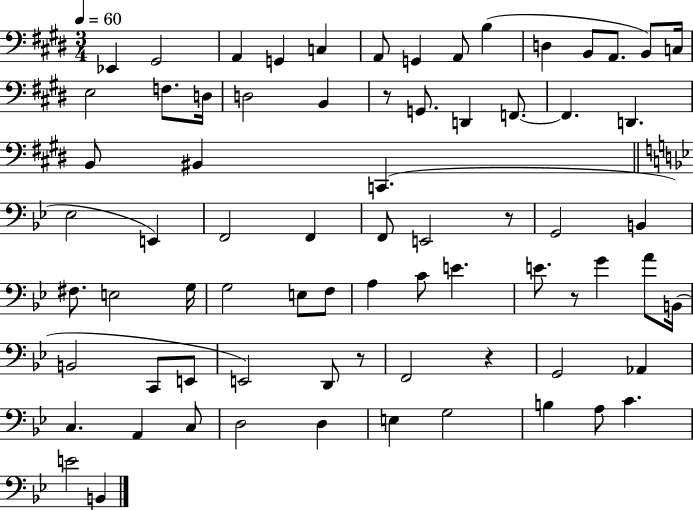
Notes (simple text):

Eb2/q G#2/h A2/q G2/q C3/q A2/e G2/q A2/e B3/q D3/q B2/e A2/e. B2/e C3/s E3/h F3/e. D3/s D3/h B2/q R/e G2/e. D2/q F2/e. F2/q. D2/q. B2/e B#2/q C2/q. Eb3/h E2/q F2/h F2/q F2/e E2/h R/e G2/h B2/q F#3/e. E3/h G3/s G3/h E3/e F3/e A3/q C4/e E4/q. E4/e. R/e G4/q A4/e B2/s B2/h C2/e E2/e E2/h D2/e R/e F2/h R/q G2/h Ab2/q C3/q. A2/q C3/e D3/h D3/q E3/q G3/h B3/q A3/e C4/q. E4/h B2/q